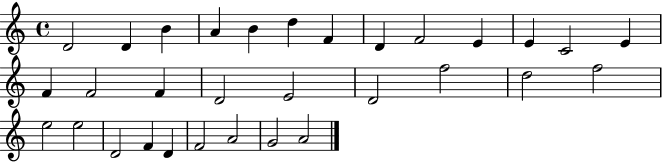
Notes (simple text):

D4/h D4/q B4/q A4/q B4/q D5/q F4/q D4/q F4/h E4/q E4/q C4/h E4/q F4/q F4/h F4/q D4/h E4/h D4/h F5/h D5/h F5/h E5/h E5/h D4/h F4/q D4/q F4/h A4/h G4/h A4/h